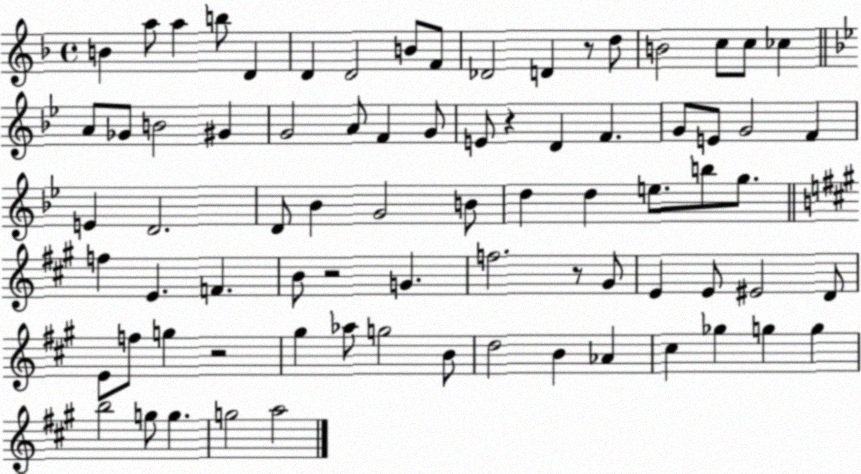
X:1
T:
M:C
L:1/8
K:F
=B2 a a2 =b D2 | D2 D4 =B F | _D4 =D2 z =d | =B4 c c _c2 ||
K:Bb
A _G =B4 ^G2 | G4 A F2 G | =E z2 D2 F3 | G =E G4 F2 |
=E2 D6 | D B2 G4 =B | d2 d2 =e3/2 =b g3/2 ||
K:A
=f2 E3 =F3 | B z4 =G3 | =f6 z G | E2 E ^E4 D |
E =f =g2 z4 | g2 _a =g4 B | d4 B2 _A2 | c2 _g2 =g2 =g2 |
b4 =g =g3 | =g4 a4 |]